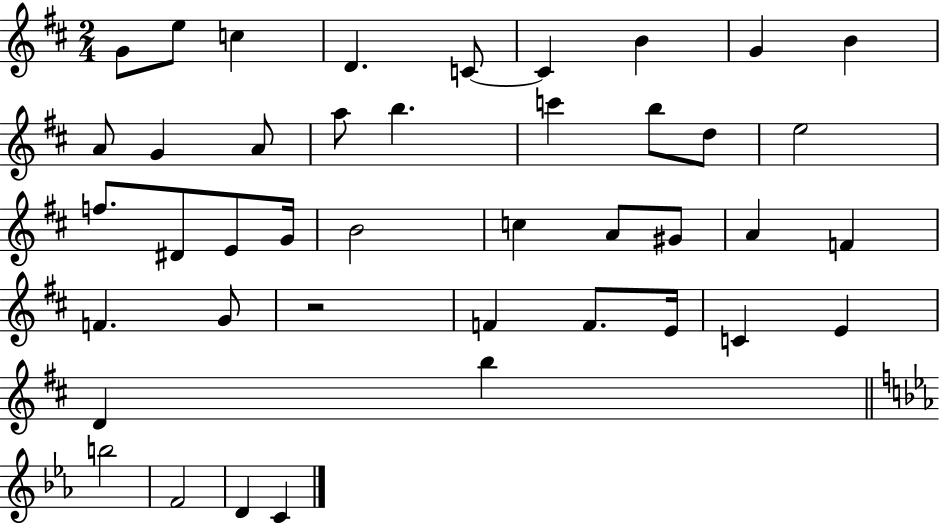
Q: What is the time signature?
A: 2/4